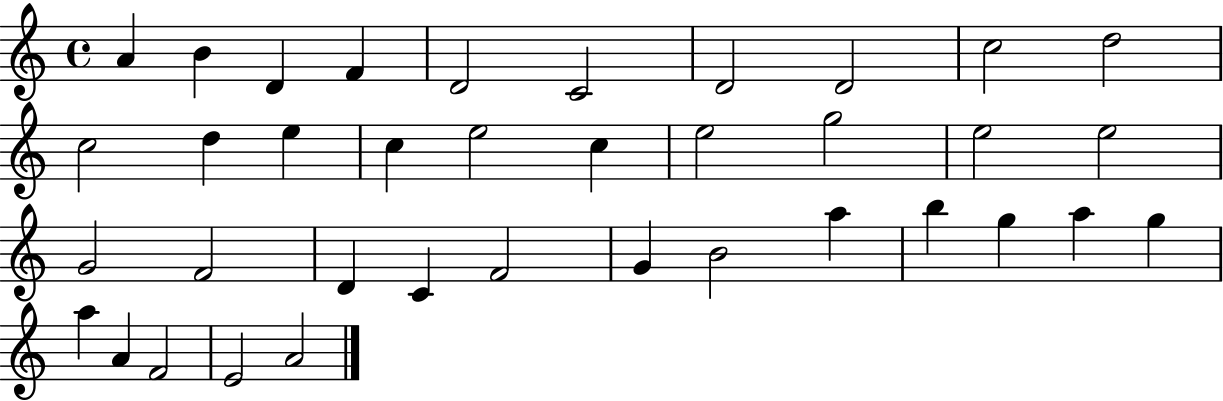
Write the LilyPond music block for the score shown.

{
  \clef treble
  \time 4/4
  \defaultTimeSignature
  \key c \major
  a'4 b'4 d'4 f'4 | d'2 c'2 | d'2 d'2 | c''2 d''2 | \break c''2 d''4 e''4 | c''4 e''2 c''4 | e''2 g''2 | e''2 e''2 | \break g'2 f'2 | d'4 c'4 f'2 | g'4 b'2 a''4 | b''4 g''4 a''4 g''4 | \break a''4 a'4 f'2 | e'2 a'2 | \bar "|."
}